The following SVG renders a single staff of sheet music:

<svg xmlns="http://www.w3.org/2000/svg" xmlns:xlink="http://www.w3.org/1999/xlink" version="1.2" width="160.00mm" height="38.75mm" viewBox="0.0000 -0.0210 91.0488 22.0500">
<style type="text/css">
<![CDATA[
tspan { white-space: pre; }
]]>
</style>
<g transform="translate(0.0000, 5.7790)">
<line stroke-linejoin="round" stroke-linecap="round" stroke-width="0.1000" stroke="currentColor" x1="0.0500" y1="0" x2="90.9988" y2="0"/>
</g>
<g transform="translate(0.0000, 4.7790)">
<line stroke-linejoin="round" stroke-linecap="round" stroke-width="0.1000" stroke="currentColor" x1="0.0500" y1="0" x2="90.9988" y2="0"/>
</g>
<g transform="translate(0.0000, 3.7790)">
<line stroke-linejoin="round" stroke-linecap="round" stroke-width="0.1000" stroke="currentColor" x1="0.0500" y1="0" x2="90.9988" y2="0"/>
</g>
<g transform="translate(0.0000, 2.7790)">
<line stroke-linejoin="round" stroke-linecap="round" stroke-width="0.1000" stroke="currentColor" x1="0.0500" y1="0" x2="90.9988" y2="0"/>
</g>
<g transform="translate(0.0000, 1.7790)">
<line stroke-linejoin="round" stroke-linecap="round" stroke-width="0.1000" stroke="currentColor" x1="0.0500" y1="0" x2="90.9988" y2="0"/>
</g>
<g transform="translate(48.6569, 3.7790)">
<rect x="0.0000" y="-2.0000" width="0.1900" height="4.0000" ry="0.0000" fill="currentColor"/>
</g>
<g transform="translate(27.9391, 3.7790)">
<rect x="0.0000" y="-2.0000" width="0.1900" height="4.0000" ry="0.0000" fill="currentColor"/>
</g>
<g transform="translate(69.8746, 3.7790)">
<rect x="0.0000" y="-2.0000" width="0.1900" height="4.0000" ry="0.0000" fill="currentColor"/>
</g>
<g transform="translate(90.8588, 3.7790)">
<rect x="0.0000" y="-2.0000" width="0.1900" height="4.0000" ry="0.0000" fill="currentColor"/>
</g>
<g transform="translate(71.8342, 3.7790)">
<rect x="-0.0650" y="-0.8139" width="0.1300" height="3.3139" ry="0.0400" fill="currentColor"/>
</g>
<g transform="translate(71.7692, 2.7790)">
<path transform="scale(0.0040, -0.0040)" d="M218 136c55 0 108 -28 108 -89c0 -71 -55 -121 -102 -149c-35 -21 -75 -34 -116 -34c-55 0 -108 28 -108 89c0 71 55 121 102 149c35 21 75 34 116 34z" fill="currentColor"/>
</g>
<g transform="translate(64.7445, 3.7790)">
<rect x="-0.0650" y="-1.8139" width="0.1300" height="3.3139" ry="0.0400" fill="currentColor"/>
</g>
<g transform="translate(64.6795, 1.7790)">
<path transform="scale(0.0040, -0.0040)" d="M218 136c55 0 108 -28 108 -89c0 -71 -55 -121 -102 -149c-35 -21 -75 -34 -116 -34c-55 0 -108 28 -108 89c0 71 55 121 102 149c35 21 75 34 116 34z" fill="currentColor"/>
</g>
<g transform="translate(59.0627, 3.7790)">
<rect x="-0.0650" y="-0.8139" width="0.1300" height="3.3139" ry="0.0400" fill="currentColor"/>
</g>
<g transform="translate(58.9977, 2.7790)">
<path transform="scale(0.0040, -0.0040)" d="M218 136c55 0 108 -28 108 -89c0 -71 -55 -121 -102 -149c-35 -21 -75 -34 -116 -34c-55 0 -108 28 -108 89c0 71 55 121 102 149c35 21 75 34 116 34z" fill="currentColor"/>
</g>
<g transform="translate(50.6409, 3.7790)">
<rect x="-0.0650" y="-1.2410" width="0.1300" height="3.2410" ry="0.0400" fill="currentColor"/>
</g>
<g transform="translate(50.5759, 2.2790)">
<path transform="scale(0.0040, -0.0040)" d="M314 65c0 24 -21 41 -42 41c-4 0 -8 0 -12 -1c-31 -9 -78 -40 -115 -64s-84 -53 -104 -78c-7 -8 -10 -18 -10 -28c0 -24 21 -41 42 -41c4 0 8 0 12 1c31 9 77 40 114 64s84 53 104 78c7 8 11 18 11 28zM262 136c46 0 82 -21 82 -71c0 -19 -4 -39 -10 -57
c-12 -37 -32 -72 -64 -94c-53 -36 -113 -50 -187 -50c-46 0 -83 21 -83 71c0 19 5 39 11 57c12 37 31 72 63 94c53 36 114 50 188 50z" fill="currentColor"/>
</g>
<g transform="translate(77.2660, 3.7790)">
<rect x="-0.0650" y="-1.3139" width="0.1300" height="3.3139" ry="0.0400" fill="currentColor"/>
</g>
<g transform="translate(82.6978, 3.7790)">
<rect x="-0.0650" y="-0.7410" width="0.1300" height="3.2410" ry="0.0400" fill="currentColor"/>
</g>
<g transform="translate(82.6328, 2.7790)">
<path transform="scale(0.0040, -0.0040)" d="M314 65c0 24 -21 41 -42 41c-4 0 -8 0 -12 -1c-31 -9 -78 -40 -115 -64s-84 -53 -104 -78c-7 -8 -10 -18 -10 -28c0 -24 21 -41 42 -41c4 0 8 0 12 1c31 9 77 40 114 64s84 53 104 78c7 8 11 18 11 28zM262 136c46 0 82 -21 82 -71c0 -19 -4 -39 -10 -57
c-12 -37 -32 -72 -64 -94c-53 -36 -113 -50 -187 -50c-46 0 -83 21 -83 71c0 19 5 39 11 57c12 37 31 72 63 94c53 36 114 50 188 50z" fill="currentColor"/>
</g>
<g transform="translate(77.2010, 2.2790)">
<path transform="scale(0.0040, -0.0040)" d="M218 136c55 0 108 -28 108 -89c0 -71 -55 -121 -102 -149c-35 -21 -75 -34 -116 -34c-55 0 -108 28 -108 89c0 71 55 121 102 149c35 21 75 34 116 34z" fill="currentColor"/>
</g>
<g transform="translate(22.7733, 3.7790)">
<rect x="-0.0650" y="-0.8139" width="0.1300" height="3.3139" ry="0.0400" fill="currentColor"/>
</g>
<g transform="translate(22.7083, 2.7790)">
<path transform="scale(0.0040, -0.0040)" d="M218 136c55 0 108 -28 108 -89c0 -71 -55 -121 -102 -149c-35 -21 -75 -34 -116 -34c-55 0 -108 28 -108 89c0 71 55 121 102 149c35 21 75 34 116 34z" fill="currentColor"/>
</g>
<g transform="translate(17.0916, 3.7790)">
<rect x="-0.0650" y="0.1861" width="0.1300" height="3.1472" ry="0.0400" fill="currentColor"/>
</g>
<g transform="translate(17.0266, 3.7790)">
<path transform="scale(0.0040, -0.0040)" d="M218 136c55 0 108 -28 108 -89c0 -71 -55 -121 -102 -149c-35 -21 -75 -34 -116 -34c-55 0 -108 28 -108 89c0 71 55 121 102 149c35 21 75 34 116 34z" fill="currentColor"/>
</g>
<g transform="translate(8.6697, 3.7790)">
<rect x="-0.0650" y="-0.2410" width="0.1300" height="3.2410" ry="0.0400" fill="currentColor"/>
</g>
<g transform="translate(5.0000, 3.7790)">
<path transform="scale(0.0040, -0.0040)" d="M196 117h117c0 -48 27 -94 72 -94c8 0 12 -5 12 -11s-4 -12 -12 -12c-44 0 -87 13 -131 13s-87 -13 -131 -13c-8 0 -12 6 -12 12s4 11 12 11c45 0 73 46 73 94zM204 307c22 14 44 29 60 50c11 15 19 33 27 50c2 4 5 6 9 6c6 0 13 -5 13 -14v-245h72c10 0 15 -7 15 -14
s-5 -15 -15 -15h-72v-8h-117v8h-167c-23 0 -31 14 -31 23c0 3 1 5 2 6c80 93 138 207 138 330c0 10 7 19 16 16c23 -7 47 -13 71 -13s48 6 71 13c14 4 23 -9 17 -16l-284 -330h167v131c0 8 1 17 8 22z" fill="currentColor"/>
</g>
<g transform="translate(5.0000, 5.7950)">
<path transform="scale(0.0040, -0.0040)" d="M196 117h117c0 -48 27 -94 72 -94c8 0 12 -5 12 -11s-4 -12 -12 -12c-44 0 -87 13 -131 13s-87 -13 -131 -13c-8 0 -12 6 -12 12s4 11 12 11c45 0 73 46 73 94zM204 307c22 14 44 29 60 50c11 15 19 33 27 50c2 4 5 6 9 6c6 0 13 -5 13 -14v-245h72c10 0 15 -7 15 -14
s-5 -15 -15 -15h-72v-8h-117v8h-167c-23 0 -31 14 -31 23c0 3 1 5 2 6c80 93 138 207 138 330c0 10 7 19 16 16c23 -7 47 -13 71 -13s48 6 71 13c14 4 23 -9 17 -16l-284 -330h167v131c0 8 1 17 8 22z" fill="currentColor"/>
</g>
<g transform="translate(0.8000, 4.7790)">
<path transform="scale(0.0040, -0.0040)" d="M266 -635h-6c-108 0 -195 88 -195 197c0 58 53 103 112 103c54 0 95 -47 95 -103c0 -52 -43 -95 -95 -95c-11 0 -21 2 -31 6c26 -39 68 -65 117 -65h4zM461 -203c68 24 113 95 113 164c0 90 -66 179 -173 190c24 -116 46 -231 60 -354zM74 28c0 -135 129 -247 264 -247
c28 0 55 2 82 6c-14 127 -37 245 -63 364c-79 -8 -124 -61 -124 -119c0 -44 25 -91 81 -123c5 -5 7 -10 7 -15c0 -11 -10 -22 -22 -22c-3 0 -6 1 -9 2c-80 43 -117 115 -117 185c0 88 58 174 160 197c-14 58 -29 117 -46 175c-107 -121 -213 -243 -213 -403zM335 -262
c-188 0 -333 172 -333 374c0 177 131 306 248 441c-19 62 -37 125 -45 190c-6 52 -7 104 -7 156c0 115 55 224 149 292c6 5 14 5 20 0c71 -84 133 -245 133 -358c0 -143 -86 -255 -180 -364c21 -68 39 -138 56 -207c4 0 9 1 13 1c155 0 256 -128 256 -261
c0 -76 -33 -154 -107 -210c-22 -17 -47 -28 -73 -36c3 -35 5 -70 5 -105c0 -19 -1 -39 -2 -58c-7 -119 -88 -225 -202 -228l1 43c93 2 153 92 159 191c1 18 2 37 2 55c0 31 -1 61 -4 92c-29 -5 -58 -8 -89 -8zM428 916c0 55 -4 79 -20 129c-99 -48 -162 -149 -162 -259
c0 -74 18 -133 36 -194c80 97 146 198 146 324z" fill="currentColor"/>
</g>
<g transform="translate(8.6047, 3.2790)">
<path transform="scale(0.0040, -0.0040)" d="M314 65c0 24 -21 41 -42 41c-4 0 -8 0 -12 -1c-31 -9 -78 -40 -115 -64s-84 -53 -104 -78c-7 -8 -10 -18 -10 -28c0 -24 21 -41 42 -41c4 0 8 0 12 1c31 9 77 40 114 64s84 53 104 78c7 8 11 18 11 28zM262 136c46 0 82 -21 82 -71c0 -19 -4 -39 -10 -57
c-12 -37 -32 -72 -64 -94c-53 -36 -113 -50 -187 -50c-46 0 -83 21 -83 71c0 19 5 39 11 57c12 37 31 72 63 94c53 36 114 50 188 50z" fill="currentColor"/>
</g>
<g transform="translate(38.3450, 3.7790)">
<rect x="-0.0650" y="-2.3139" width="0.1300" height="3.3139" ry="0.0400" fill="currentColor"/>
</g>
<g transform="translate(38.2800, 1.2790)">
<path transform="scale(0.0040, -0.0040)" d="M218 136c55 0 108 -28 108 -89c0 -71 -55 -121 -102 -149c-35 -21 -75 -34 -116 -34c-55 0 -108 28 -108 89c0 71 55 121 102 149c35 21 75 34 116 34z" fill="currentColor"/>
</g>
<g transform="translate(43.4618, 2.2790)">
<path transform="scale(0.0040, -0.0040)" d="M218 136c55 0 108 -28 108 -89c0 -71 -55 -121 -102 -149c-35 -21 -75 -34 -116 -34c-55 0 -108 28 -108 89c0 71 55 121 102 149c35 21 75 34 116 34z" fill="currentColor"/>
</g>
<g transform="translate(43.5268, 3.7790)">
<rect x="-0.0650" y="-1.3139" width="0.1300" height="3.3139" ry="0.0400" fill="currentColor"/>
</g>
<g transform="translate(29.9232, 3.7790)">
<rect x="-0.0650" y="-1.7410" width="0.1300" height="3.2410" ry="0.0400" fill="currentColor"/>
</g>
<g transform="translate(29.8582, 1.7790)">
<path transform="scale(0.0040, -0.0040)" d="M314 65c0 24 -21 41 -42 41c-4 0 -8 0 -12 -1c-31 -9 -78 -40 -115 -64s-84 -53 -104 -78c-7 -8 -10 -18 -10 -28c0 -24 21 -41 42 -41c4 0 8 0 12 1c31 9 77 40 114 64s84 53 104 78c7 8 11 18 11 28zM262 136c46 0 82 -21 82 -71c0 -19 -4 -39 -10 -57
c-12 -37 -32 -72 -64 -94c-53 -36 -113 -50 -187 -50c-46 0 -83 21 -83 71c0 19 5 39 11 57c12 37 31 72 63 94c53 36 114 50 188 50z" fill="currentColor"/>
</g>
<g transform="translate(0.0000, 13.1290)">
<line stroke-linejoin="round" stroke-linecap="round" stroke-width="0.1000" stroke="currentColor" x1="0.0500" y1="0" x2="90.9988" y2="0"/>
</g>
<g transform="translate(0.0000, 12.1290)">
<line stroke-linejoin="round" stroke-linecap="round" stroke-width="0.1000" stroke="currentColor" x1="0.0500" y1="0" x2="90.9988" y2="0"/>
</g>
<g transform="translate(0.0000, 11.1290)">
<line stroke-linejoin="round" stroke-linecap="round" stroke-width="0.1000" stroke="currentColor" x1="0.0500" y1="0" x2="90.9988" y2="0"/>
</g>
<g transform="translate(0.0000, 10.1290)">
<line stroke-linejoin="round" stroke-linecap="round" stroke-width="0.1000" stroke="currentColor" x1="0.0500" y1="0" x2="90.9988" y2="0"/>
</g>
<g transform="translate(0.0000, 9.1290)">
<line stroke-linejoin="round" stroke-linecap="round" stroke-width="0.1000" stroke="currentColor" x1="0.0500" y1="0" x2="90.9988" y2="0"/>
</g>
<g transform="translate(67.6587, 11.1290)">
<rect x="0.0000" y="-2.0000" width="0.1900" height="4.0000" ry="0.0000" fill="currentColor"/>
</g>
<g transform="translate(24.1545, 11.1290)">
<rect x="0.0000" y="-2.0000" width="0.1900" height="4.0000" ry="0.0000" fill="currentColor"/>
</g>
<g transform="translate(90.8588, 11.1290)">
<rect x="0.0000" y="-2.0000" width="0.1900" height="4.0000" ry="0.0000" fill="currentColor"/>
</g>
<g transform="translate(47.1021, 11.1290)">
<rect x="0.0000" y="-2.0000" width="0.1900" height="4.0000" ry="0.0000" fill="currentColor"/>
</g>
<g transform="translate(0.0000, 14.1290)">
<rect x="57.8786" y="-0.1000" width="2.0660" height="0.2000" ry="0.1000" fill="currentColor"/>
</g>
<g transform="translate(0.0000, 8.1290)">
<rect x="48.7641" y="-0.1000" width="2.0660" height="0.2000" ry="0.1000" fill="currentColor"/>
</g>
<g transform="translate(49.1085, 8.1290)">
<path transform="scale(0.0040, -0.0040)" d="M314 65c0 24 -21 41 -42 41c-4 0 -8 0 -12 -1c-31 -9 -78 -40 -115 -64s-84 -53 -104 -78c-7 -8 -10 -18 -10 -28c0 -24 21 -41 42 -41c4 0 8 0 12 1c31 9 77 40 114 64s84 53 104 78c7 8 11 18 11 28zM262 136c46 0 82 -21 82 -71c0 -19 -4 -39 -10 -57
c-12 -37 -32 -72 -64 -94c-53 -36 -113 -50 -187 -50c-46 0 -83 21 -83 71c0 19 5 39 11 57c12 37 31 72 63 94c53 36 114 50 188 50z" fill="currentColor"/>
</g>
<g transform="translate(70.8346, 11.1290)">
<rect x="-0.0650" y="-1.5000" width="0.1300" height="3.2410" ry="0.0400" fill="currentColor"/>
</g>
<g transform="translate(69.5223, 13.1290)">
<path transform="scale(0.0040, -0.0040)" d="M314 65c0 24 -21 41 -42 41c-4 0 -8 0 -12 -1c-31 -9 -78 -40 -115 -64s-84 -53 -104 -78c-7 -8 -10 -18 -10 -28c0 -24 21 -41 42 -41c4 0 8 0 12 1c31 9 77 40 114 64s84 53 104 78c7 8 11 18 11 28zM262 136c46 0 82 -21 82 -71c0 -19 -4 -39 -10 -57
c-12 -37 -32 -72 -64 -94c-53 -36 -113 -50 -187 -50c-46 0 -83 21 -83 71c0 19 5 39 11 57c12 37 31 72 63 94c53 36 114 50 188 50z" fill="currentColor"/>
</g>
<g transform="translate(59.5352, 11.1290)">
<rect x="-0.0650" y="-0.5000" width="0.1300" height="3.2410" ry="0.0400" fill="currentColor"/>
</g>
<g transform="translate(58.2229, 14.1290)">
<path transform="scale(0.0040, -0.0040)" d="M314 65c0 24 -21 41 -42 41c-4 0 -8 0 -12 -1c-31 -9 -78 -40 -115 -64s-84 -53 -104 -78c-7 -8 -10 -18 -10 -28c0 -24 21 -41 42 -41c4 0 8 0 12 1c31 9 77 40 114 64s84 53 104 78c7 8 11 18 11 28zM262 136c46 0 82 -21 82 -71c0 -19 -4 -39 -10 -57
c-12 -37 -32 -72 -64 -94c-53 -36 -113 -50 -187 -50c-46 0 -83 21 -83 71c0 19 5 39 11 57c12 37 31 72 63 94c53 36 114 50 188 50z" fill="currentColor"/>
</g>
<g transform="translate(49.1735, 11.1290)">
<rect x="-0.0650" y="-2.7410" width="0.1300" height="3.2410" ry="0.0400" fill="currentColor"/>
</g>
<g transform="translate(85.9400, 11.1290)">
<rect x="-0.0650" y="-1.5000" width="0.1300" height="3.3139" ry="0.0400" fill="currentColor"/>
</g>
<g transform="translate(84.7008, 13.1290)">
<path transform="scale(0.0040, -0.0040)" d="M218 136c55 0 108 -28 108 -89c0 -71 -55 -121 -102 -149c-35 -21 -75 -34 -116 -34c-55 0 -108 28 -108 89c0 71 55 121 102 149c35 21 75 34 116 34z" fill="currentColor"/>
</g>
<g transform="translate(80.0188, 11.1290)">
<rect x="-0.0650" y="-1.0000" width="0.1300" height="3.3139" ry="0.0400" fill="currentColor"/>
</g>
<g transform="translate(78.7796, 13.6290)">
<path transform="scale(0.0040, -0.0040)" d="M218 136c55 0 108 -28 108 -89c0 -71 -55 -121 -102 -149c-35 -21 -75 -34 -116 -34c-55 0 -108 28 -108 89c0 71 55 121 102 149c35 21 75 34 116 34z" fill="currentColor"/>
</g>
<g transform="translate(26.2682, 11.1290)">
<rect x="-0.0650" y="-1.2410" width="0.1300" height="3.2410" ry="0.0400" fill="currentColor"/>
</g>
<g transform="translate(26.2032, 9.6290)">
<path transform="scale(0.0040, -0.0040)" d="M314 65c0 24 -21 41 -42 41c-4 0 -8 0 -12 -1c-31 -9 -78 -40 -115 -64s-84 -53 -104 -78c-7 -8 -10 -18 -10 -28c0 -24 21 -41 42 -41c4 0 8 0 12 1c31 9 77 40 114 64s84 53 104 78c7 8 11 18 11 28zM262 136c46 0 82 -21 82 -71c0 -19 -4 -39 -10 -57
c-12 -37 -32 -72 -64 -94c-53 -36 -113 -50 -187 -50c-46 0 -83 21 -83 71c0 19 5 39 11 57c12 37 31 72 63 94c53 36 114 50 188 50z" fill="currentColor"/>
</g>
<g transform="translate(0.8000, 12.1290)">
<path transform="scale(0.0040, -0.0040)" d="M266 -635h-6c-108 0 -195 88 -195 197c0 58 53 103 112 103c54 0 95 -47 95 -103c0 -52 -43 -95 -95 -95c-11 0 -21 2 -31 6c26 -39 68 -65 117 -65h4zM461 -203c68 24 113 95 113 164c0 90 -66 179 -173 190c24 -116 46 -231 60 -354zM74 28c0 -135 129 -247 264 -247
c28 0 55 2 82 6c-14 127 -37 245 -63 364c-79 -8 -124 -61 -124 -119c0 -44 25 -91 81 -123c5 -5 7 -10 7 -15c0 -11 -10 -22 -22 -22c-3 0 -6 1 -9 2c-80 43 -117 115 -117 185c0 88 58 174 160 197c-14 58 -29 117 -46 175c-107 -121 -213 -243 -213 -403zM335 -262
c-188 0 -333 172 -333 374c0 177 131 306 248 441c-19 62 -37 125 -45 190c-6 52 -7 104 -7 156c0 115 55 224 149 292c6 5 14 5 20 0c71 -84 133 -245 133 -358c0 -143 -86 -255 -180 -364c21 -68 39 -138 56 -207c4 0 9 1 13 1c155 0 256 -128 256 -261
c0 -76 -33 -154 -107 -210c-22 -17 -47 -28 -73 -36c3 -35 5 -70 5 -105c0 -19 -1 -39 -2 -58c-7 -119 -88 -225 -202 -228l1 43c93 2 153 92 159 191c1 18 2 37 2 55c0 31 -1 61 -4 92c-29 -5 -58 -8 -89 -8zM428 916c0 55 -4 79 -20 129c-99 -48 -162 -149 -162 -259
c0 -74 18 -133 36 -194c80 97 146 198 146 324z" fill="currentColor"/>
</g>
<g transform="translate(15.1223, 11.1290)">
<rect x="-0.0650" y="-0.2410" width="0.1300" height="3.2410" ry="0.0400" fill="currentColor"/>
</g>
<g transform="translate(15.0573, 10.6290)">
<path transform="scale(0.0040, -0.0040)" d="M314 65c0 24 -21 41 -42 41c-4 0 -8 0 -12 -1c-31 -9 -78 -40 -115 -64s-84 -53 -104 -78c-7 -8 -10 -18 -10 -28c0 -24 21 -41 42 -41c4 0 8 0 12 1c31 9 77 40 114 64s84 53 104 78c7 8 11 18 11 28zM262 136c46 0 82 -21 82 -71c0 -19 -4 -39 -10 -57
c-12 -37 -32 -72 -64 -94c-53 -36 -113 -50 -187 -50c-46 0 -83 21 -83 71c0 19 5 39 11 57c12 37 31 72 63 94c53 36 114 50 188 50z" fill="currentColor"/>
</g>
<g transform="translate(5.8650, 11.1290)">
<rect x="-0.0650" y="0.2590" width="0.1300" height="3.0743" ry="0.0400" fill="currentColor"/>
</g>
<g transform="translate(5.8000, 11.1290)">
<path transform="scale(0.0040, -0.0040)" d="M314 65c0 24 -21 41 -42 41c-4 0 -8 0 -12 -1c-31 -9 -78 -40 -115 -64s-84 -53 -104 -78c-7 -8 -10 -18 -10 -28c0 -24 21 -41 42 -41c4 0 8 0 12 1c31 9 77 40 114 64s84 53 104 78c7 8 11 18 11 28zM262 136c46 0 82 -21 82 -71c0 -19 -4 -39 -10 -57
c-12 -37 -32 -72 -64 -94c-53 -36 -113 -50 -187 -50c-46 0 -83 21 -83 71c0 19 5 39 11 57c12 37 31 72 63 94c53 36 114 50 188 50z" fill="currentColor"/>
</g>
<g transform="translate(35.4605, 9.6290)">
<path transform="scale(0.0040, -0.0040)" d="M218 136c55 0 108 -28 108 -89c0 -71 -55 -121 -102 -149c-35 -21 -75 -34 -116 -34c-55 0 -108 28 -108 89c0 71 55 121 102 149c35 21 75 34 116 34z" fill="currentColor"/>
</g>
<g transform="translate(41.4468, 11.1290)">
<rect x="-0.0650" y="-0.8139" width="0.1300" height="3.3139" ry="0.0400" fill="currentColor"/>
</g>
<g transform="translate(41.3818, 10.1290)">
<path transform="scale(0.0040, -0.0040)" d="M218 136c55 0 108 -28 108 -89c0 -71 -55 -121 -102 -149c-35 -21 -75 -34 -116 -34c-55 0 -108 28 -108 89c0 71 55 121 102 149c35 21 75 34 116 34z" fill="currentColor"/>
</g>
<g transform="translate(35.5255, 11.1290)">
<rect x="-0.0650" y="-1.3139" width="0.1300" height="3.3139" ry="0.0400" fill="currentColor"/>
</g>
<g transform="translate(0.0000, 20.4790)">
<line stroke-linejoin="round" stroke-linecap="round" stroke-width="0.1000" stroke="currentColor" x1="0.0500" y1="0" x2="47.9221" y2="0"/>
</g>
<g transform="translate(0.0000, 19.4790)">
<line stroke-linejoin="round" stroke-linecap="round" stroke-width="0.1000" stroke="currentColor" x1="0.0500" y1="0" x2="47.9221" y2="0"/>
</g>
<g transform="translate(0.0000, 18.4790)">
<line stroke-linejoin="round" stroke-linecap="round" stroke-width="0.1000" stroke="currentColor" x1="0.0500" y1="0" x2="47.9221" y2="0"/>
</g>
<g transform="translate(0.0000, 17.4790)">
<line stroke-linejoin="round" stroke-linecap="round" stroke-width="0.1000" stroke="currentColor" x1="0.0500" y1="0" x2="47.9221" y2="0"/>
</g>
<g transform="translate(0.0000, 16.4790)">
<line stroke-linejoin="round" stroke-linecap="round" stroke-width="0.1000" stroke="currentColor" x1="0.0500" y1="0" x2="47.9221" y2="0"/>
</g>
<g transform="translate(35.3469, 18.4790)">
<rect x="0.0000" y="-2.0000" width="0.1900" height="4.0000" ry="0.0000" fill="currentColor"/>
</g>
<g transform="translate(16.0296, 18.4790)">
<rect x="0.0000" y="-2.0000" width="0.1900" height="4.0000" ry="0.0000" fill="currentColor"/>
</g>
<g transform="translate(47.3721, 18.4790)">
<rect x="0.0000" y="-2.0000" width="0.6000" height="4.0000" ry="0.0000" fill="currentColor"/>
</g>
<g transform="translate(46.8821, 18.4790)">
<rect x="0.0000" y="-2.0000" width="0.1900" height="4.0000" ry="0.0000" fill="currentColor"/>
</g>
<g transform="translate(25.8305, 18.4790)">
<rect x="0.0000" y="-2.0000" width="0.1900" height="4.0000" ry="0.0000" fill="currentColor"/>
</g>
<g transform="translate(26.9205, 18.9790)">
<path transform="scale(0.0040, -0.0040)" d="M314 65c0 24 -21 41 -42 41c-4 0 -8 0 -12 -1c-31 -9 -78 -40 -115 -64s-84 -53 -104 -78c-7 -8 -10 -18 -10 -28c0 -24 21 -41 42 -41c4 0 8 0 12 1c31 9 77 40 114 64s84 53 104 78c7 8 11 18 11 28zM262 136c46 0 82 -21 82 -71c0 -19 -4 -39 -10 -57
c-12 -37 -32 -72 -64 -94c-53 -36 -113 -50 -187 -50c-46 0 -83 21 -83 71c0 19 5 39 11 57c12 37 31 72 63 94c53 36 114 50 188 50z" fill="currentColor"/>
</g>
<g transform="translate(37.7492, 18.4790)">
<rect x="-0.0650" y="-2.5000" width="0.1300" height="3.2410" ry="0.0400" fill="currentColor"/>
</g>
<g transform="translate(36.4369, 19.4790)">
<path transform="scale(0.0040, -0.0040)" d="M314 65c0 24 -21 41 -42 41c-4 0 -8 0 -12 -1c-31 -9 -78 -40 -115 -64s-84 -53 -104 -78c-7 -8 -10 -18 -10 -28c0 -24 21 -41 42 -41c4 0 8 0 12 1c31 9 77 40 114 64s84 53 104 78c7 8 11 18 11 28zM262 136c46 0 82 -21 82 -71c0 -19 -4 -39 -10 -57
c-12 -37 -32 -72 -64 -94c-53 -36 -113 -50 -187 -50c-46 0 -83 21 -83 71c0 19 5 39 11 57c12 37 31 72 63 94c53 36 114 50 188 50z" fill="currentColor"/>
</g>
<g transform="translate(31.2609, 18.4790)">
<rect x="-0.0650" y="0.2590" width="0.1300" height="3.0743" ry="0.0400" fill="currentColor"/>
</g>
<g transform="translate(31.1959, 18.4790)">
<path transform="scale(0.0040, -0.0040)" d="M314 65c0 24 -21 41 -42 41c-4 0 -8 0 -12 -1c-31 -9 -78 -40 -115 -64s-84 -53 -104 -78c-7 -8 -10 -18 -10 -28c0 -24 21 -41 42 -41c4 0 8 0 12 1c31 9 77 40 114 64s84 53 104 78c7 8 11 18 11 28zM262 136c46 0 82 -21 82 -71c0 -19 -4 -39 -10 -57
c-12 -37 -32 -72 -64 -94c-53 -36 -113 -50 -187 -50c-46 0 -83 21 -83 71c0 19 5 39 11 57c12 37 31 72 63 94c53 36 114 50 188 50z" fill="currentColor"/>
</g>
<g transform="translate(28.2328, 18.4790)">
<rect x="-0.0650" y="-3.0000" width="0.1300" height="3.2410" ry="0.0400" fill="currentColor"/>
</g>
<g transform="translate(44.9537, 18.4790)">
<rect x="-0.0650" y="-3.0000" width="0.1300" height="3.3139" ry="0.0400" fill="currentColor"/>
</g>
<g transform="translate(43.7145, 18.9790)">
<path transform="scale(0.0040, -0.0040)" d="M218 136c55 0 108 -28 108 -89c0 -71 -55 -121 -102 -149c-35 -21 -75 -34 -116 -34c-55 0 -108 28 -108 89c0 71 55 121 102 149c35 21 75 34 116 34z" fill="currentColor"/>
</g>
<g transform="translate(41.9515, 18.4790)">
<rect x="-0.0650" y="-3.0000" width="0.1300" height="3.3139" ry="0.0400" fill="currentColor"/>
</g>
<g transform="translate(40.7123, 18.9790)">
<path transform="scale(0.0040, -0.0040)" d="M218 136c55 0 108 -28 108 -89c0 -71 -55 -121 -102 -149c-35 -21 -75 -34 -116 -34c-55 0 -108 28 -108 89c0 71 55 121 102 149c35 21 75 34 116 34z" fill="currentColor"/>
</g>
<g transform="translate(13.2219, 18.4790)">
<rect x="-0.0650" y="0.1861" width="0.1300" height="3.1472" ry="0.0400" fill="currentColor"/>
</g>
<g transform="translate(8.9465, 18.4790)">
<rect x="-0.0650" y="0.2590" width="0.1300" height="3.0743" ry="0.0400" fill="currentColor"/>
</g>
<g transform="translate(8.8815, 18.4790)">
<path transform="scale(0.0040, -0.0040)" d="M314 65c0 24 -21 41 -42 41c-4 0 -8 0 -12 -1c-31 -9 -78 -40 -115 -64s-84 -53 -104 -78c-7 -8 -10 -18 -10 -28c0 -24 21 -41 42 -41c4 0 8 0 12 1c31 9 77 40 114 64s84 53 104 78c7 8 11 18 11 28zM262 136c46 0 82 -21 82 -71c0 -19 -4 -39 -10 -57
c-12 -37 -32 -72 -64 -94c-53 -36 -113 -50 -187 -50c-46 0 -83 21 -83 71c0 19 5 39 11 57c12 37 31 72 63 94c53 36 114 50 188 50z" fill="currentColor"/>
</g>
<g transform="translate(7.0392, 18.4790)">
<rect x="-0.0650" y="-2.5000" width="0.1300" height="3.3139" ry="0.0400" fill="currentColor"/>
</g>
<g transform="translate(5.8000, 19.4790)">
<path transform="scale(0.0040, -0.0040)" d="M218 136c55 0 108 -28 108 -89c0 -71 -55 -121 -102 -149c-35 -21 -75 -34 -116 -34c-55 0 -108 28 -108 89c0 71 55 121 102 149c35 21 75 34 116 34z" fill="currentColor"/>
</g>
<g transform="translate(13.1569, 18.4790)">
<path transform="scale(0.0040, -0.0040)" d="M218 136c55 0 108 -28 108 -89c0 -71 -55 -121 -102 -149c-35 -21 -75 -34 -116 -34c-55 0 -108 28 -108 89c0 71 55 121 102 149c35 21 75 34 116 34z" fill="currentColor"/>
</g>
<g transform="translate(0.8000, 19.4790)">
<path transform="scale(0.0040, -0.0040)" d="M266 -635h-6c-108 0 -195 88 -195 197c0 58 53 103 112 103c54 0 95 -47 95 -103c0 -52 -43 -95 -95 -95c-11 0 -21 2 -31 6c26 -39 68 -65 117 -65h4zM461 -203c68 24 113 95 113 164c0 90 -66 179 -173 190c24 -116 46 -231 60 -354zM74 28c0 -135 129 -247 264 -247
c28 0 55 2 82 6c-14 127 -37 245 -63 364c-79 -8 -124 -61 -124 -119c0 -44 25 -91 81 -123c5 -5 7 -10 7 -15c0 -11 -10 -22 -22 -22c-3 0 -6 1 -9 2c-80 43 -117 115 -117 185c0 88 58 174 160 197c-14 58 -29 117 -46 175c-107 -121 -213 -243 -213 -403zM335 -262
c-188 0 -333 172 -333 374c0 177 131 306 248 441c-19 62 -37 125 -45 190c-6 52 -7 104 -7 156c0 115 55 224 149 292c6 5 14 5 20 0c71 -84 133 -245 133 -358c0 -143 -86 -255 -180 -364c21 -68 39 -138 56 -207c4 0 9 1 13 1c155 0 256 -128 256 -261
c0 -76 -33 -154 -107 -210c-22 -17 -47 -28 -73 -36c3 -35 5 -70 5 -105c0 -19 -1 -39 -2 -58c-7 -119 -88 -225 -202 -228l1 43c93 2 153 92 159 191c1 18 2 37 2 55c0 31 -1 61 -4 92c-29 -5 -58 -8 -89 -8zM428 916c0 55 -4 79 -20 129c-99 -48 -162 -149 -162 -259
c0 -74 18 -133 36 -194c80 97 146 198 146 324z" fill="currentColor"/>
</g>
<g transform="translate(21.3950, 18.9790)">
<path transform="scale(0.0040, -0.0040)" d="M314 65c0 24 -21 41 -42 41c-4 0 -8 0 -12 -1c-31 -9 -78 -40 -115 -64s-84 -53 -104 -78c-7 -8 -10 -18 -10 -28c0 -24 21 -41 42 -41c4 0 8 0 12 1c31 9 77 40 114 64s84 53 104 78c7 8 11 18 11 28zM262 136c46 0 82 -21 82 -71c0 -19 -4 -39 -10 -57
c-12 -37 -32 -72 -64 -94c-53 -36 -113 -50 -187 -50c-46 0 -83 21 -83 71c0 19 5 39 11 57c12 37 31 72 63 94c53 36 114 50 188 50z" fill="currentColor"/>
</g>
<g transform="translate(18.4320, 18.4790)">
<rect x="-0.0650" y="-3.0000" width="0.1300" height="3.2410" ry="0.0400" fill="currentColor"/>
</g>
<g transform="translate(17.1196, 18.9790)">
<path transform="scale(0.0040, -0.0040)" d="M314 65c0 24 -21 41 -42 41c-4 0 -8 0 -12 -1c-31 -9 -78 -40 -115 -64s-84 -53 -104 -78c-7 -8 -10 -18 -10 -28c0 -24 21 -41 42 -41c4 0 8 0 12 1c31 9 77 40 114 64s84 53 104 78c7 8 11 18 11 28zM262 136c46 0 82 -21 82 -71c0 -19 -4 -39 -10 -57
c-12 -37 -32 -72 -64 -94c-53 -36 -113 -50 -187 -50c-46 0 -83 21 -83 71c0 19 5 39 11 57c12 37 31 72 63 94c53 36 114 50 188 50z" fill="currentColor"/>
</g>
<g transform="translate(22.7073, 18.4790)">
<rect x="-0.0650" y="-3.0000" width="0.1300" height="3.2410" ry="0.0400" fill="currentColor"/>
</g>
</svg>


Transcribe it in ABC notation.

X:1
T:
M:4/4
L:1/8
K:C
c4 B2 d2 | f4 g2 e2 | e4 d2 f2 | d2 e2 d4 |
B4 c4 | e4 e2 d2 | a4 C4 | E4 D2 E2 |
G2 B4 B2 | A4 A4 | A4 B4 | G4 A2 A2 |]